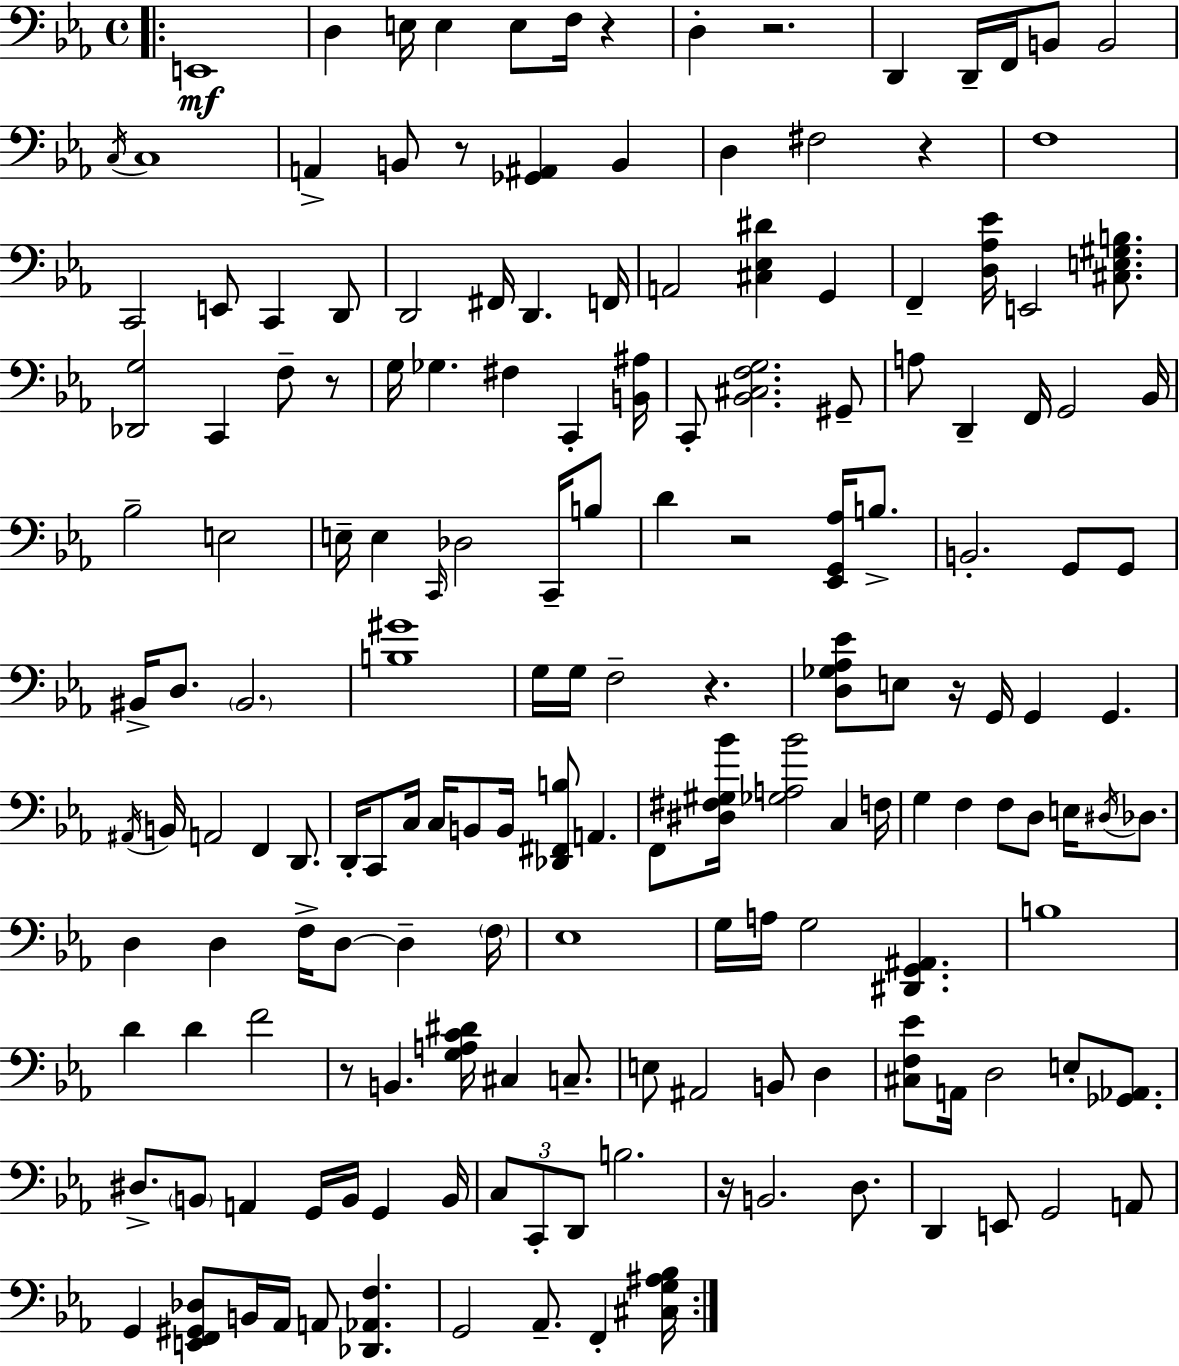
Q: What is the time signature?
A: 4/4